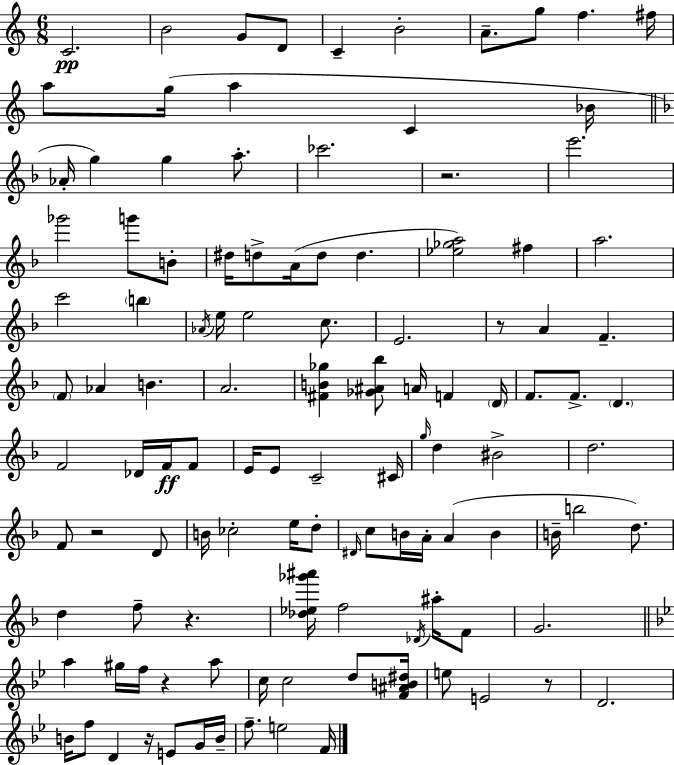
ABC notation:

X:1
T:
M:6/8
L:1/8
K:Am
!pp!C6 | B4 G D | !tenuto!C2 .B4 | !tenuto!A3/2 g f3 ^f/2 |
a (g/2 a2 C2 _B/2 ||
K:Dm
._A/2 g2) g2 .=a3/2 | _c'6 | z6 | e'6 |
_g'4 =g' .=B | ^d/2 !accent!=d (A/2 =d =d3 | [_e_ga]4) ^f2 | a6 |
c'4 =b2 | {/_A/2} e/2 e4 c3/2 | E6 | z A2 !tenuto!F3 |
F _A2 =B3 | A6 | [^F=B_g]2 [_G^A_b] =A/2 =F2 D/2 | F3/2 !accent!F3/2 D3 |
F4 _D/2 !ff!F/2 F | E/2 E !tenuto!C4 ^C/2 | {g/2} d2 !accent!^B4 | d6 |
F z4 D | =B/2 ._c4 e/2 .d | {^D/2} c =B/2 .A/2 (A2 =B2 | !tenuto!=B/2 =b4 d3/2) |
d2 !tenuto!f z3 | [_d_e_g'^a']/2 f4 {/_D/2} .^a/2 F | G6 ||
K:Bb
a2 ^g/2 f/2 z2 a | c/2 c4 d [F^A=B^d]/2 | =e =E4 z | D6 |
=B/2 f D2 z/2 =E G/2 !tenuto!=B/2 | !tenuto!f3/2 =e4 F/2 |]